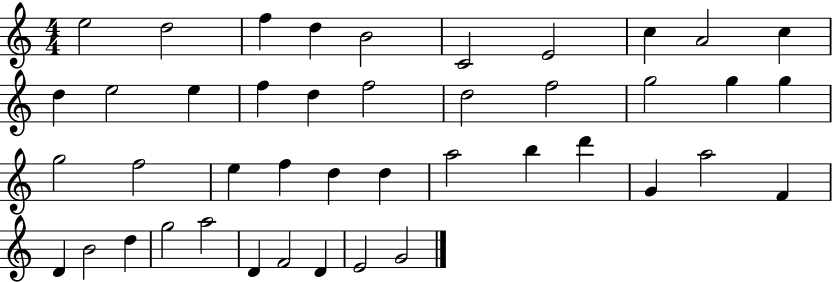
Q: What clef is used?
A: treble